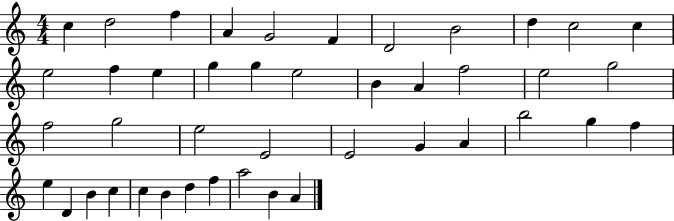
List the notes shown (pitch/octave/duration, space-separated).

C5/q D5/h F5/q A4/q G4/h F4/q D4/h B4/h D5/q C5/h C5/q E5/h F5/q E5/q G5/q G5/q E5/h B4/q A4/q F5/h E5/h G5/h F5/h G5/h E5/h E4/h E4/h G4/q A4/q B5/h G5/q F5/q E5/q D4/q B4/q C5/q C5/q B4/q D5/q F5/q A5/h B4/q A4/q